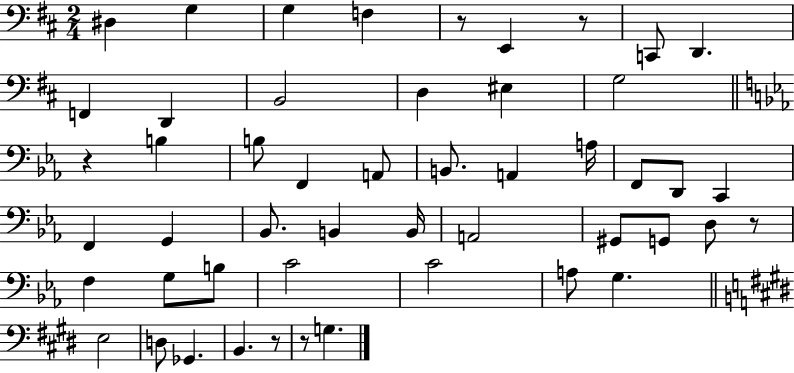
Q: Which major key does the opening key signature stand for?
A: D major